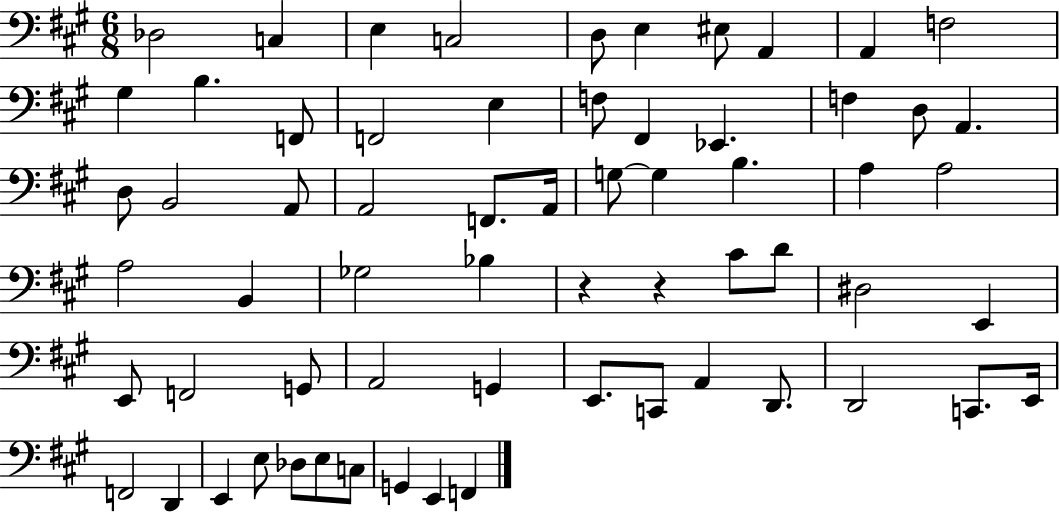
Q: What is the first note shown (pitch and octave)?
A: Db3